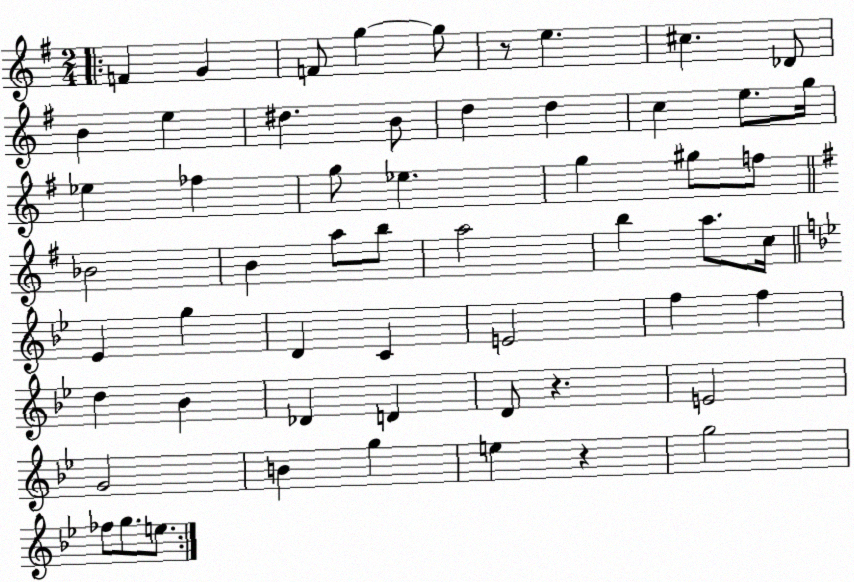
X:1
T:
M:2/4
L:1/8
K:G
|: =F2 G2 | =F g2- g | z e3 | ^c3 _D |
B2 e2 | ^d3 B | d2 d2 | c2 e3/2 g/2 |
_e2 _f2 | g _e3 | g2 ^g =f ||
K:G
_B4 | B2 a b | a4 | b2 a3/2 c/2 ||
K:Bb
E2 g2 | D2 C2 | =E4 | f2 f2 |
d2 B2 | _D2 =D2 | D z3 | =E4 |
G4 | =B2 g2 | =e2 z2 | g4 |
_f g3/2 =e3/2 :|